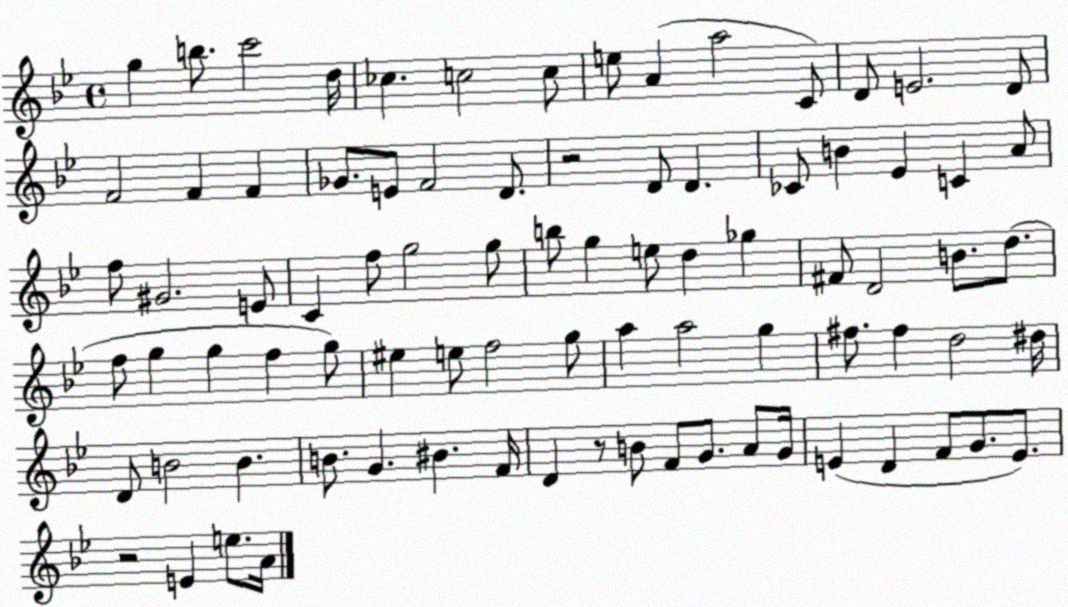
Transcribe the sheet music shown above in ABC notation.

X:1
T:
M:C
L:1/8
K:Bb
g2 =b3/2 c'4 d/2 | _c3 =c4 =c | =e (A2 a4 C) | D =E6 D |
F4 F2 F2 | _G3/2 =E F4 D3/2 | z4 D D3 | _C =B2 E2 =C2 A |
f ^G6 =E | C2 f g4 g | =b g2 =e d2 _g2 | ^F D4 =B3/2 (d3/2 |
f g2 g2 f2 g) | ^e2 =e f4 g | a2 a4 g2 | ^f3/2 ^f2 d4 ^d/2 |
D =B4 =B3 | =B3/2 G3 ^B3 F/2 | D2 z =B F G3/2 A G/2 | (=E2 D2 F G3/2 =E3/2) |
z4 =E2 =e3/2 A/2 |]